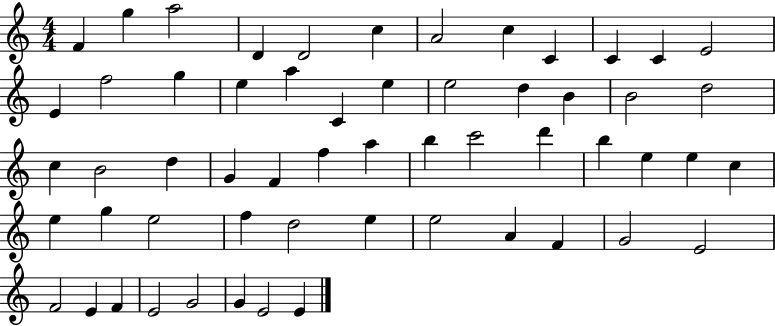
F4/q G5/q A5/h D4/q D4/h C5/q A4/h C5/q C4/q C4/q C4/q E4/h E4/q F5/h G5/q E5/q A5/q C4/q E5/q E5/h D5/q B4/q B4/h D5/h C5/q B4/h D5/q G4/q F4/q F5/q A5/q B5/q C6/h D6/q B5/q E5/q E5/q C5/q E5/q G5/q E5/h F5/q D5/h E5/q E5/h A4/q F4/q G4/h E4/h F4/h E4/q F4/q E4/h G4/h G4/q E4/h E4/q